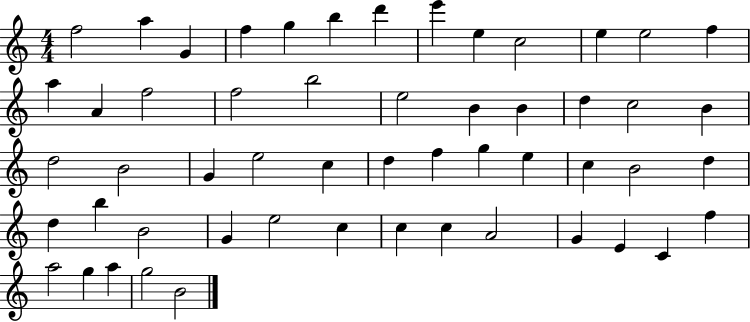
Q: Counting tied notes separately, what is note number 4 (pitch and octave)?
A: F5